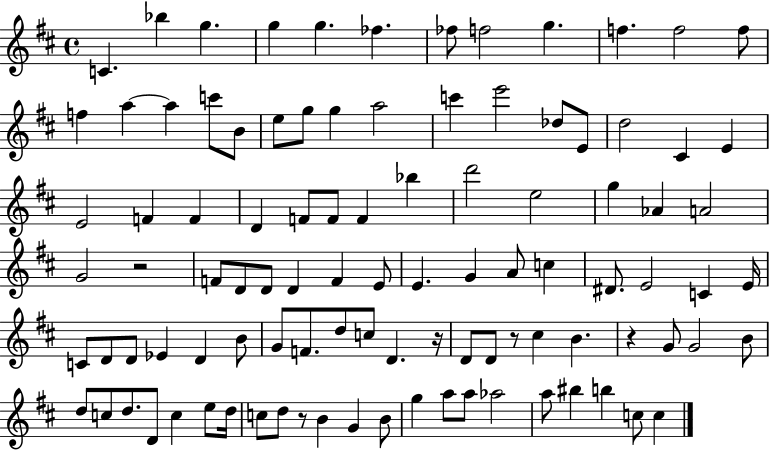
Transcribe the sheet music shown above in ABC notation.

X:1
T:
M:C
L:1/8
K:D
=C3 _b2 g3 | g2 g3 _f3 | _f =f4 g3 | =f3 =f4 =f |
=f2 a2- a2 =c' B | e g g2 a4 | =c'2 e'4 _d E | d4 C2 E2 |
E4 =F2 =F2 | D2 =F =F =F2 _b2 | d'4 e4 | g2 _A2 =A4 |
G4 z4 | =F D D D2 =F2 E | E3 G2 A =c2 | ^D3/2 E4 =C2 E/2 |
=C D D _E2 D2 B | G =F3/2 d =c D3 z/2 | D D z c2 B3 | z2 G G4 B |
d =c d3/2 D =c2 e d/2 | =c d z B2 G2 B | g2 a a _a4 | a ^b2 =b2 =c =c2 |]